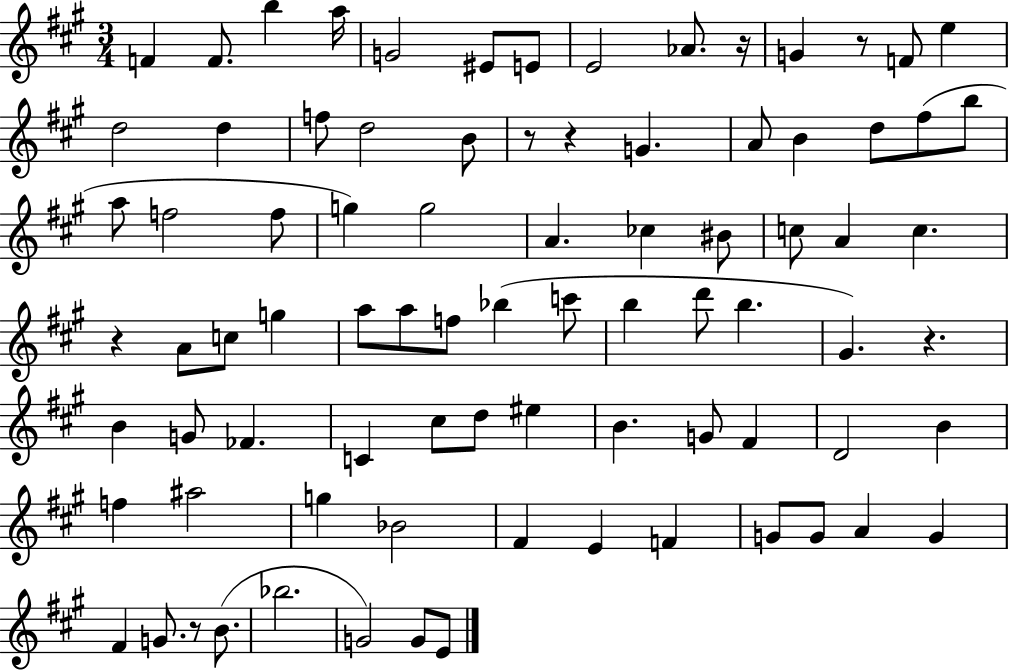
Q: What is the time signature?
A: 3/4